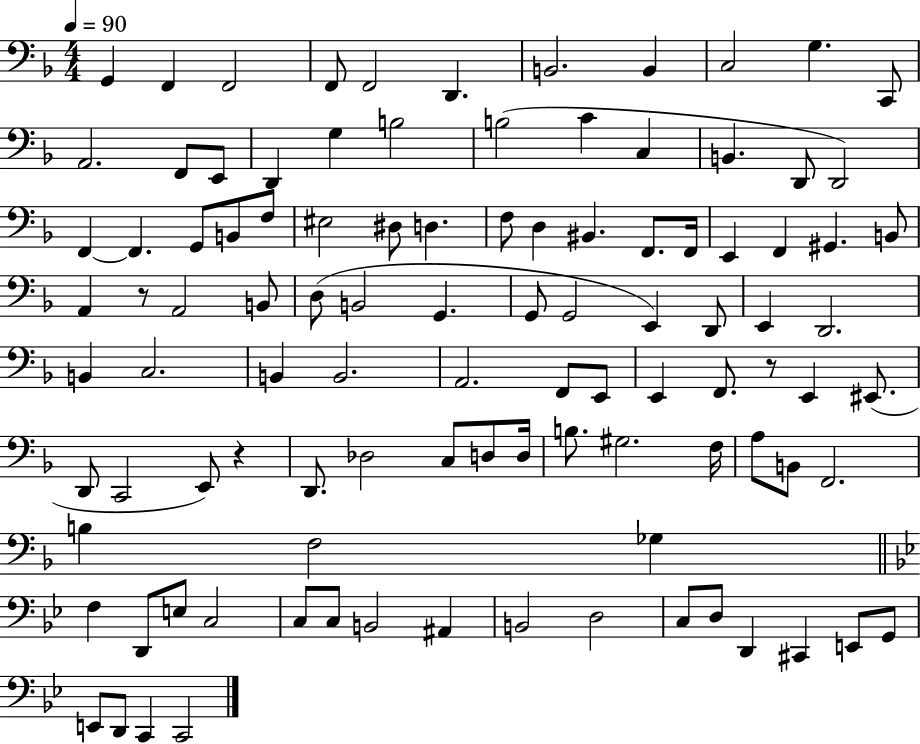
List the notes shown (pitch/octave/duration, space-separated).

G2/q F2/q F2/h F2/e F2/h D2/q. B2/h. B2/q C3/h G3/q. C2/e A2/h. F2/e E2/e D2/q G3/q B3/h B3/h C4/q C3/q B2/q. D2/e D2/h F2/q F2/q. G2/e B2/e F3/e E#3/h D#3/e D3/q. F3/e D3/q B#2/q. F2/e. F2/s E2/q F2/q G#2/q. B2/e A2/q R/e A2/h B2/e D3/e B2/h G2/q. G2/e G2/h E2/q D2/e E2/q D2/h. B2/q C3/h. B2/q B2/h. A2/h. F2/e E2/e E2/q F2/e. R/e E2/q E#2/e. D2/e C2/h E2/e R/q D2/e. Db3/h C3/e D3/e D3/s B3/e. G#3/h. F3/s A3/e B2/e F2/h. B3/q F3/h Gb3/q F3/q D2/e E3/e C3/h C3/e C3/e B2/h A#2/q B2/h D3/h C3/e D3/e D2/q C#2/q E2/e G2/e E2/e D2/e C2/q C2/h